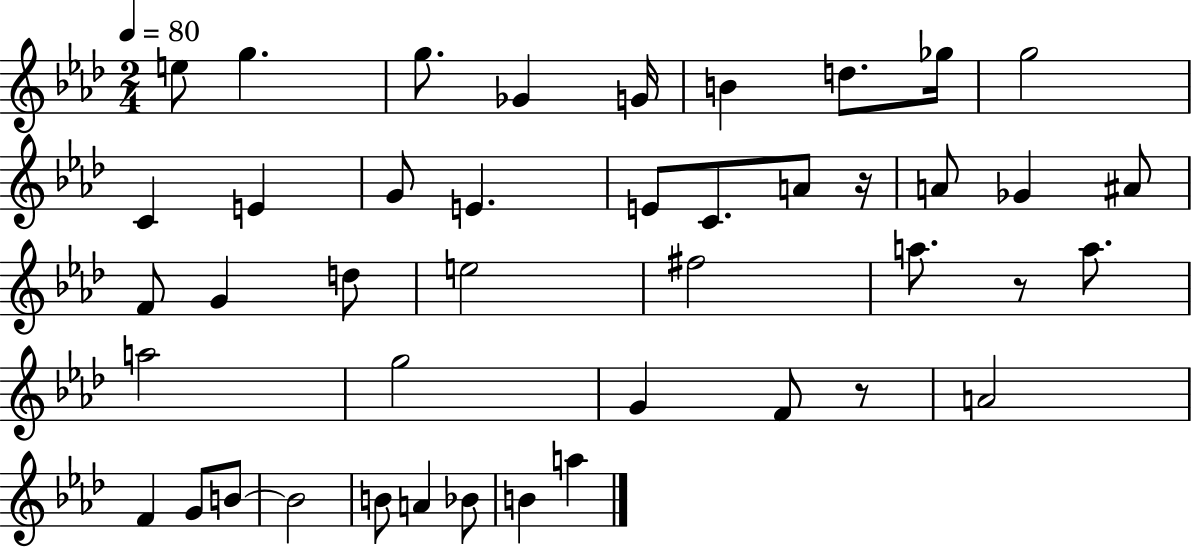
E5/e G5/q. G5/e. Gb4/q G4/s B4/q D5/e. Gb5/s G5/h C4/q E4/q G4/e E4/q. E4/e C4/e. A4/e R/s A4/e Gb4/q A#4/e F4/e G4/q D5/e E5/h F#5/h A5/e. R/e A5/e. A5/h G5/h G4/q F4/e R/e A4/h F4/q G4/e B4/e B4/h B4/e A4/q Bb4/e B4/q A5/q